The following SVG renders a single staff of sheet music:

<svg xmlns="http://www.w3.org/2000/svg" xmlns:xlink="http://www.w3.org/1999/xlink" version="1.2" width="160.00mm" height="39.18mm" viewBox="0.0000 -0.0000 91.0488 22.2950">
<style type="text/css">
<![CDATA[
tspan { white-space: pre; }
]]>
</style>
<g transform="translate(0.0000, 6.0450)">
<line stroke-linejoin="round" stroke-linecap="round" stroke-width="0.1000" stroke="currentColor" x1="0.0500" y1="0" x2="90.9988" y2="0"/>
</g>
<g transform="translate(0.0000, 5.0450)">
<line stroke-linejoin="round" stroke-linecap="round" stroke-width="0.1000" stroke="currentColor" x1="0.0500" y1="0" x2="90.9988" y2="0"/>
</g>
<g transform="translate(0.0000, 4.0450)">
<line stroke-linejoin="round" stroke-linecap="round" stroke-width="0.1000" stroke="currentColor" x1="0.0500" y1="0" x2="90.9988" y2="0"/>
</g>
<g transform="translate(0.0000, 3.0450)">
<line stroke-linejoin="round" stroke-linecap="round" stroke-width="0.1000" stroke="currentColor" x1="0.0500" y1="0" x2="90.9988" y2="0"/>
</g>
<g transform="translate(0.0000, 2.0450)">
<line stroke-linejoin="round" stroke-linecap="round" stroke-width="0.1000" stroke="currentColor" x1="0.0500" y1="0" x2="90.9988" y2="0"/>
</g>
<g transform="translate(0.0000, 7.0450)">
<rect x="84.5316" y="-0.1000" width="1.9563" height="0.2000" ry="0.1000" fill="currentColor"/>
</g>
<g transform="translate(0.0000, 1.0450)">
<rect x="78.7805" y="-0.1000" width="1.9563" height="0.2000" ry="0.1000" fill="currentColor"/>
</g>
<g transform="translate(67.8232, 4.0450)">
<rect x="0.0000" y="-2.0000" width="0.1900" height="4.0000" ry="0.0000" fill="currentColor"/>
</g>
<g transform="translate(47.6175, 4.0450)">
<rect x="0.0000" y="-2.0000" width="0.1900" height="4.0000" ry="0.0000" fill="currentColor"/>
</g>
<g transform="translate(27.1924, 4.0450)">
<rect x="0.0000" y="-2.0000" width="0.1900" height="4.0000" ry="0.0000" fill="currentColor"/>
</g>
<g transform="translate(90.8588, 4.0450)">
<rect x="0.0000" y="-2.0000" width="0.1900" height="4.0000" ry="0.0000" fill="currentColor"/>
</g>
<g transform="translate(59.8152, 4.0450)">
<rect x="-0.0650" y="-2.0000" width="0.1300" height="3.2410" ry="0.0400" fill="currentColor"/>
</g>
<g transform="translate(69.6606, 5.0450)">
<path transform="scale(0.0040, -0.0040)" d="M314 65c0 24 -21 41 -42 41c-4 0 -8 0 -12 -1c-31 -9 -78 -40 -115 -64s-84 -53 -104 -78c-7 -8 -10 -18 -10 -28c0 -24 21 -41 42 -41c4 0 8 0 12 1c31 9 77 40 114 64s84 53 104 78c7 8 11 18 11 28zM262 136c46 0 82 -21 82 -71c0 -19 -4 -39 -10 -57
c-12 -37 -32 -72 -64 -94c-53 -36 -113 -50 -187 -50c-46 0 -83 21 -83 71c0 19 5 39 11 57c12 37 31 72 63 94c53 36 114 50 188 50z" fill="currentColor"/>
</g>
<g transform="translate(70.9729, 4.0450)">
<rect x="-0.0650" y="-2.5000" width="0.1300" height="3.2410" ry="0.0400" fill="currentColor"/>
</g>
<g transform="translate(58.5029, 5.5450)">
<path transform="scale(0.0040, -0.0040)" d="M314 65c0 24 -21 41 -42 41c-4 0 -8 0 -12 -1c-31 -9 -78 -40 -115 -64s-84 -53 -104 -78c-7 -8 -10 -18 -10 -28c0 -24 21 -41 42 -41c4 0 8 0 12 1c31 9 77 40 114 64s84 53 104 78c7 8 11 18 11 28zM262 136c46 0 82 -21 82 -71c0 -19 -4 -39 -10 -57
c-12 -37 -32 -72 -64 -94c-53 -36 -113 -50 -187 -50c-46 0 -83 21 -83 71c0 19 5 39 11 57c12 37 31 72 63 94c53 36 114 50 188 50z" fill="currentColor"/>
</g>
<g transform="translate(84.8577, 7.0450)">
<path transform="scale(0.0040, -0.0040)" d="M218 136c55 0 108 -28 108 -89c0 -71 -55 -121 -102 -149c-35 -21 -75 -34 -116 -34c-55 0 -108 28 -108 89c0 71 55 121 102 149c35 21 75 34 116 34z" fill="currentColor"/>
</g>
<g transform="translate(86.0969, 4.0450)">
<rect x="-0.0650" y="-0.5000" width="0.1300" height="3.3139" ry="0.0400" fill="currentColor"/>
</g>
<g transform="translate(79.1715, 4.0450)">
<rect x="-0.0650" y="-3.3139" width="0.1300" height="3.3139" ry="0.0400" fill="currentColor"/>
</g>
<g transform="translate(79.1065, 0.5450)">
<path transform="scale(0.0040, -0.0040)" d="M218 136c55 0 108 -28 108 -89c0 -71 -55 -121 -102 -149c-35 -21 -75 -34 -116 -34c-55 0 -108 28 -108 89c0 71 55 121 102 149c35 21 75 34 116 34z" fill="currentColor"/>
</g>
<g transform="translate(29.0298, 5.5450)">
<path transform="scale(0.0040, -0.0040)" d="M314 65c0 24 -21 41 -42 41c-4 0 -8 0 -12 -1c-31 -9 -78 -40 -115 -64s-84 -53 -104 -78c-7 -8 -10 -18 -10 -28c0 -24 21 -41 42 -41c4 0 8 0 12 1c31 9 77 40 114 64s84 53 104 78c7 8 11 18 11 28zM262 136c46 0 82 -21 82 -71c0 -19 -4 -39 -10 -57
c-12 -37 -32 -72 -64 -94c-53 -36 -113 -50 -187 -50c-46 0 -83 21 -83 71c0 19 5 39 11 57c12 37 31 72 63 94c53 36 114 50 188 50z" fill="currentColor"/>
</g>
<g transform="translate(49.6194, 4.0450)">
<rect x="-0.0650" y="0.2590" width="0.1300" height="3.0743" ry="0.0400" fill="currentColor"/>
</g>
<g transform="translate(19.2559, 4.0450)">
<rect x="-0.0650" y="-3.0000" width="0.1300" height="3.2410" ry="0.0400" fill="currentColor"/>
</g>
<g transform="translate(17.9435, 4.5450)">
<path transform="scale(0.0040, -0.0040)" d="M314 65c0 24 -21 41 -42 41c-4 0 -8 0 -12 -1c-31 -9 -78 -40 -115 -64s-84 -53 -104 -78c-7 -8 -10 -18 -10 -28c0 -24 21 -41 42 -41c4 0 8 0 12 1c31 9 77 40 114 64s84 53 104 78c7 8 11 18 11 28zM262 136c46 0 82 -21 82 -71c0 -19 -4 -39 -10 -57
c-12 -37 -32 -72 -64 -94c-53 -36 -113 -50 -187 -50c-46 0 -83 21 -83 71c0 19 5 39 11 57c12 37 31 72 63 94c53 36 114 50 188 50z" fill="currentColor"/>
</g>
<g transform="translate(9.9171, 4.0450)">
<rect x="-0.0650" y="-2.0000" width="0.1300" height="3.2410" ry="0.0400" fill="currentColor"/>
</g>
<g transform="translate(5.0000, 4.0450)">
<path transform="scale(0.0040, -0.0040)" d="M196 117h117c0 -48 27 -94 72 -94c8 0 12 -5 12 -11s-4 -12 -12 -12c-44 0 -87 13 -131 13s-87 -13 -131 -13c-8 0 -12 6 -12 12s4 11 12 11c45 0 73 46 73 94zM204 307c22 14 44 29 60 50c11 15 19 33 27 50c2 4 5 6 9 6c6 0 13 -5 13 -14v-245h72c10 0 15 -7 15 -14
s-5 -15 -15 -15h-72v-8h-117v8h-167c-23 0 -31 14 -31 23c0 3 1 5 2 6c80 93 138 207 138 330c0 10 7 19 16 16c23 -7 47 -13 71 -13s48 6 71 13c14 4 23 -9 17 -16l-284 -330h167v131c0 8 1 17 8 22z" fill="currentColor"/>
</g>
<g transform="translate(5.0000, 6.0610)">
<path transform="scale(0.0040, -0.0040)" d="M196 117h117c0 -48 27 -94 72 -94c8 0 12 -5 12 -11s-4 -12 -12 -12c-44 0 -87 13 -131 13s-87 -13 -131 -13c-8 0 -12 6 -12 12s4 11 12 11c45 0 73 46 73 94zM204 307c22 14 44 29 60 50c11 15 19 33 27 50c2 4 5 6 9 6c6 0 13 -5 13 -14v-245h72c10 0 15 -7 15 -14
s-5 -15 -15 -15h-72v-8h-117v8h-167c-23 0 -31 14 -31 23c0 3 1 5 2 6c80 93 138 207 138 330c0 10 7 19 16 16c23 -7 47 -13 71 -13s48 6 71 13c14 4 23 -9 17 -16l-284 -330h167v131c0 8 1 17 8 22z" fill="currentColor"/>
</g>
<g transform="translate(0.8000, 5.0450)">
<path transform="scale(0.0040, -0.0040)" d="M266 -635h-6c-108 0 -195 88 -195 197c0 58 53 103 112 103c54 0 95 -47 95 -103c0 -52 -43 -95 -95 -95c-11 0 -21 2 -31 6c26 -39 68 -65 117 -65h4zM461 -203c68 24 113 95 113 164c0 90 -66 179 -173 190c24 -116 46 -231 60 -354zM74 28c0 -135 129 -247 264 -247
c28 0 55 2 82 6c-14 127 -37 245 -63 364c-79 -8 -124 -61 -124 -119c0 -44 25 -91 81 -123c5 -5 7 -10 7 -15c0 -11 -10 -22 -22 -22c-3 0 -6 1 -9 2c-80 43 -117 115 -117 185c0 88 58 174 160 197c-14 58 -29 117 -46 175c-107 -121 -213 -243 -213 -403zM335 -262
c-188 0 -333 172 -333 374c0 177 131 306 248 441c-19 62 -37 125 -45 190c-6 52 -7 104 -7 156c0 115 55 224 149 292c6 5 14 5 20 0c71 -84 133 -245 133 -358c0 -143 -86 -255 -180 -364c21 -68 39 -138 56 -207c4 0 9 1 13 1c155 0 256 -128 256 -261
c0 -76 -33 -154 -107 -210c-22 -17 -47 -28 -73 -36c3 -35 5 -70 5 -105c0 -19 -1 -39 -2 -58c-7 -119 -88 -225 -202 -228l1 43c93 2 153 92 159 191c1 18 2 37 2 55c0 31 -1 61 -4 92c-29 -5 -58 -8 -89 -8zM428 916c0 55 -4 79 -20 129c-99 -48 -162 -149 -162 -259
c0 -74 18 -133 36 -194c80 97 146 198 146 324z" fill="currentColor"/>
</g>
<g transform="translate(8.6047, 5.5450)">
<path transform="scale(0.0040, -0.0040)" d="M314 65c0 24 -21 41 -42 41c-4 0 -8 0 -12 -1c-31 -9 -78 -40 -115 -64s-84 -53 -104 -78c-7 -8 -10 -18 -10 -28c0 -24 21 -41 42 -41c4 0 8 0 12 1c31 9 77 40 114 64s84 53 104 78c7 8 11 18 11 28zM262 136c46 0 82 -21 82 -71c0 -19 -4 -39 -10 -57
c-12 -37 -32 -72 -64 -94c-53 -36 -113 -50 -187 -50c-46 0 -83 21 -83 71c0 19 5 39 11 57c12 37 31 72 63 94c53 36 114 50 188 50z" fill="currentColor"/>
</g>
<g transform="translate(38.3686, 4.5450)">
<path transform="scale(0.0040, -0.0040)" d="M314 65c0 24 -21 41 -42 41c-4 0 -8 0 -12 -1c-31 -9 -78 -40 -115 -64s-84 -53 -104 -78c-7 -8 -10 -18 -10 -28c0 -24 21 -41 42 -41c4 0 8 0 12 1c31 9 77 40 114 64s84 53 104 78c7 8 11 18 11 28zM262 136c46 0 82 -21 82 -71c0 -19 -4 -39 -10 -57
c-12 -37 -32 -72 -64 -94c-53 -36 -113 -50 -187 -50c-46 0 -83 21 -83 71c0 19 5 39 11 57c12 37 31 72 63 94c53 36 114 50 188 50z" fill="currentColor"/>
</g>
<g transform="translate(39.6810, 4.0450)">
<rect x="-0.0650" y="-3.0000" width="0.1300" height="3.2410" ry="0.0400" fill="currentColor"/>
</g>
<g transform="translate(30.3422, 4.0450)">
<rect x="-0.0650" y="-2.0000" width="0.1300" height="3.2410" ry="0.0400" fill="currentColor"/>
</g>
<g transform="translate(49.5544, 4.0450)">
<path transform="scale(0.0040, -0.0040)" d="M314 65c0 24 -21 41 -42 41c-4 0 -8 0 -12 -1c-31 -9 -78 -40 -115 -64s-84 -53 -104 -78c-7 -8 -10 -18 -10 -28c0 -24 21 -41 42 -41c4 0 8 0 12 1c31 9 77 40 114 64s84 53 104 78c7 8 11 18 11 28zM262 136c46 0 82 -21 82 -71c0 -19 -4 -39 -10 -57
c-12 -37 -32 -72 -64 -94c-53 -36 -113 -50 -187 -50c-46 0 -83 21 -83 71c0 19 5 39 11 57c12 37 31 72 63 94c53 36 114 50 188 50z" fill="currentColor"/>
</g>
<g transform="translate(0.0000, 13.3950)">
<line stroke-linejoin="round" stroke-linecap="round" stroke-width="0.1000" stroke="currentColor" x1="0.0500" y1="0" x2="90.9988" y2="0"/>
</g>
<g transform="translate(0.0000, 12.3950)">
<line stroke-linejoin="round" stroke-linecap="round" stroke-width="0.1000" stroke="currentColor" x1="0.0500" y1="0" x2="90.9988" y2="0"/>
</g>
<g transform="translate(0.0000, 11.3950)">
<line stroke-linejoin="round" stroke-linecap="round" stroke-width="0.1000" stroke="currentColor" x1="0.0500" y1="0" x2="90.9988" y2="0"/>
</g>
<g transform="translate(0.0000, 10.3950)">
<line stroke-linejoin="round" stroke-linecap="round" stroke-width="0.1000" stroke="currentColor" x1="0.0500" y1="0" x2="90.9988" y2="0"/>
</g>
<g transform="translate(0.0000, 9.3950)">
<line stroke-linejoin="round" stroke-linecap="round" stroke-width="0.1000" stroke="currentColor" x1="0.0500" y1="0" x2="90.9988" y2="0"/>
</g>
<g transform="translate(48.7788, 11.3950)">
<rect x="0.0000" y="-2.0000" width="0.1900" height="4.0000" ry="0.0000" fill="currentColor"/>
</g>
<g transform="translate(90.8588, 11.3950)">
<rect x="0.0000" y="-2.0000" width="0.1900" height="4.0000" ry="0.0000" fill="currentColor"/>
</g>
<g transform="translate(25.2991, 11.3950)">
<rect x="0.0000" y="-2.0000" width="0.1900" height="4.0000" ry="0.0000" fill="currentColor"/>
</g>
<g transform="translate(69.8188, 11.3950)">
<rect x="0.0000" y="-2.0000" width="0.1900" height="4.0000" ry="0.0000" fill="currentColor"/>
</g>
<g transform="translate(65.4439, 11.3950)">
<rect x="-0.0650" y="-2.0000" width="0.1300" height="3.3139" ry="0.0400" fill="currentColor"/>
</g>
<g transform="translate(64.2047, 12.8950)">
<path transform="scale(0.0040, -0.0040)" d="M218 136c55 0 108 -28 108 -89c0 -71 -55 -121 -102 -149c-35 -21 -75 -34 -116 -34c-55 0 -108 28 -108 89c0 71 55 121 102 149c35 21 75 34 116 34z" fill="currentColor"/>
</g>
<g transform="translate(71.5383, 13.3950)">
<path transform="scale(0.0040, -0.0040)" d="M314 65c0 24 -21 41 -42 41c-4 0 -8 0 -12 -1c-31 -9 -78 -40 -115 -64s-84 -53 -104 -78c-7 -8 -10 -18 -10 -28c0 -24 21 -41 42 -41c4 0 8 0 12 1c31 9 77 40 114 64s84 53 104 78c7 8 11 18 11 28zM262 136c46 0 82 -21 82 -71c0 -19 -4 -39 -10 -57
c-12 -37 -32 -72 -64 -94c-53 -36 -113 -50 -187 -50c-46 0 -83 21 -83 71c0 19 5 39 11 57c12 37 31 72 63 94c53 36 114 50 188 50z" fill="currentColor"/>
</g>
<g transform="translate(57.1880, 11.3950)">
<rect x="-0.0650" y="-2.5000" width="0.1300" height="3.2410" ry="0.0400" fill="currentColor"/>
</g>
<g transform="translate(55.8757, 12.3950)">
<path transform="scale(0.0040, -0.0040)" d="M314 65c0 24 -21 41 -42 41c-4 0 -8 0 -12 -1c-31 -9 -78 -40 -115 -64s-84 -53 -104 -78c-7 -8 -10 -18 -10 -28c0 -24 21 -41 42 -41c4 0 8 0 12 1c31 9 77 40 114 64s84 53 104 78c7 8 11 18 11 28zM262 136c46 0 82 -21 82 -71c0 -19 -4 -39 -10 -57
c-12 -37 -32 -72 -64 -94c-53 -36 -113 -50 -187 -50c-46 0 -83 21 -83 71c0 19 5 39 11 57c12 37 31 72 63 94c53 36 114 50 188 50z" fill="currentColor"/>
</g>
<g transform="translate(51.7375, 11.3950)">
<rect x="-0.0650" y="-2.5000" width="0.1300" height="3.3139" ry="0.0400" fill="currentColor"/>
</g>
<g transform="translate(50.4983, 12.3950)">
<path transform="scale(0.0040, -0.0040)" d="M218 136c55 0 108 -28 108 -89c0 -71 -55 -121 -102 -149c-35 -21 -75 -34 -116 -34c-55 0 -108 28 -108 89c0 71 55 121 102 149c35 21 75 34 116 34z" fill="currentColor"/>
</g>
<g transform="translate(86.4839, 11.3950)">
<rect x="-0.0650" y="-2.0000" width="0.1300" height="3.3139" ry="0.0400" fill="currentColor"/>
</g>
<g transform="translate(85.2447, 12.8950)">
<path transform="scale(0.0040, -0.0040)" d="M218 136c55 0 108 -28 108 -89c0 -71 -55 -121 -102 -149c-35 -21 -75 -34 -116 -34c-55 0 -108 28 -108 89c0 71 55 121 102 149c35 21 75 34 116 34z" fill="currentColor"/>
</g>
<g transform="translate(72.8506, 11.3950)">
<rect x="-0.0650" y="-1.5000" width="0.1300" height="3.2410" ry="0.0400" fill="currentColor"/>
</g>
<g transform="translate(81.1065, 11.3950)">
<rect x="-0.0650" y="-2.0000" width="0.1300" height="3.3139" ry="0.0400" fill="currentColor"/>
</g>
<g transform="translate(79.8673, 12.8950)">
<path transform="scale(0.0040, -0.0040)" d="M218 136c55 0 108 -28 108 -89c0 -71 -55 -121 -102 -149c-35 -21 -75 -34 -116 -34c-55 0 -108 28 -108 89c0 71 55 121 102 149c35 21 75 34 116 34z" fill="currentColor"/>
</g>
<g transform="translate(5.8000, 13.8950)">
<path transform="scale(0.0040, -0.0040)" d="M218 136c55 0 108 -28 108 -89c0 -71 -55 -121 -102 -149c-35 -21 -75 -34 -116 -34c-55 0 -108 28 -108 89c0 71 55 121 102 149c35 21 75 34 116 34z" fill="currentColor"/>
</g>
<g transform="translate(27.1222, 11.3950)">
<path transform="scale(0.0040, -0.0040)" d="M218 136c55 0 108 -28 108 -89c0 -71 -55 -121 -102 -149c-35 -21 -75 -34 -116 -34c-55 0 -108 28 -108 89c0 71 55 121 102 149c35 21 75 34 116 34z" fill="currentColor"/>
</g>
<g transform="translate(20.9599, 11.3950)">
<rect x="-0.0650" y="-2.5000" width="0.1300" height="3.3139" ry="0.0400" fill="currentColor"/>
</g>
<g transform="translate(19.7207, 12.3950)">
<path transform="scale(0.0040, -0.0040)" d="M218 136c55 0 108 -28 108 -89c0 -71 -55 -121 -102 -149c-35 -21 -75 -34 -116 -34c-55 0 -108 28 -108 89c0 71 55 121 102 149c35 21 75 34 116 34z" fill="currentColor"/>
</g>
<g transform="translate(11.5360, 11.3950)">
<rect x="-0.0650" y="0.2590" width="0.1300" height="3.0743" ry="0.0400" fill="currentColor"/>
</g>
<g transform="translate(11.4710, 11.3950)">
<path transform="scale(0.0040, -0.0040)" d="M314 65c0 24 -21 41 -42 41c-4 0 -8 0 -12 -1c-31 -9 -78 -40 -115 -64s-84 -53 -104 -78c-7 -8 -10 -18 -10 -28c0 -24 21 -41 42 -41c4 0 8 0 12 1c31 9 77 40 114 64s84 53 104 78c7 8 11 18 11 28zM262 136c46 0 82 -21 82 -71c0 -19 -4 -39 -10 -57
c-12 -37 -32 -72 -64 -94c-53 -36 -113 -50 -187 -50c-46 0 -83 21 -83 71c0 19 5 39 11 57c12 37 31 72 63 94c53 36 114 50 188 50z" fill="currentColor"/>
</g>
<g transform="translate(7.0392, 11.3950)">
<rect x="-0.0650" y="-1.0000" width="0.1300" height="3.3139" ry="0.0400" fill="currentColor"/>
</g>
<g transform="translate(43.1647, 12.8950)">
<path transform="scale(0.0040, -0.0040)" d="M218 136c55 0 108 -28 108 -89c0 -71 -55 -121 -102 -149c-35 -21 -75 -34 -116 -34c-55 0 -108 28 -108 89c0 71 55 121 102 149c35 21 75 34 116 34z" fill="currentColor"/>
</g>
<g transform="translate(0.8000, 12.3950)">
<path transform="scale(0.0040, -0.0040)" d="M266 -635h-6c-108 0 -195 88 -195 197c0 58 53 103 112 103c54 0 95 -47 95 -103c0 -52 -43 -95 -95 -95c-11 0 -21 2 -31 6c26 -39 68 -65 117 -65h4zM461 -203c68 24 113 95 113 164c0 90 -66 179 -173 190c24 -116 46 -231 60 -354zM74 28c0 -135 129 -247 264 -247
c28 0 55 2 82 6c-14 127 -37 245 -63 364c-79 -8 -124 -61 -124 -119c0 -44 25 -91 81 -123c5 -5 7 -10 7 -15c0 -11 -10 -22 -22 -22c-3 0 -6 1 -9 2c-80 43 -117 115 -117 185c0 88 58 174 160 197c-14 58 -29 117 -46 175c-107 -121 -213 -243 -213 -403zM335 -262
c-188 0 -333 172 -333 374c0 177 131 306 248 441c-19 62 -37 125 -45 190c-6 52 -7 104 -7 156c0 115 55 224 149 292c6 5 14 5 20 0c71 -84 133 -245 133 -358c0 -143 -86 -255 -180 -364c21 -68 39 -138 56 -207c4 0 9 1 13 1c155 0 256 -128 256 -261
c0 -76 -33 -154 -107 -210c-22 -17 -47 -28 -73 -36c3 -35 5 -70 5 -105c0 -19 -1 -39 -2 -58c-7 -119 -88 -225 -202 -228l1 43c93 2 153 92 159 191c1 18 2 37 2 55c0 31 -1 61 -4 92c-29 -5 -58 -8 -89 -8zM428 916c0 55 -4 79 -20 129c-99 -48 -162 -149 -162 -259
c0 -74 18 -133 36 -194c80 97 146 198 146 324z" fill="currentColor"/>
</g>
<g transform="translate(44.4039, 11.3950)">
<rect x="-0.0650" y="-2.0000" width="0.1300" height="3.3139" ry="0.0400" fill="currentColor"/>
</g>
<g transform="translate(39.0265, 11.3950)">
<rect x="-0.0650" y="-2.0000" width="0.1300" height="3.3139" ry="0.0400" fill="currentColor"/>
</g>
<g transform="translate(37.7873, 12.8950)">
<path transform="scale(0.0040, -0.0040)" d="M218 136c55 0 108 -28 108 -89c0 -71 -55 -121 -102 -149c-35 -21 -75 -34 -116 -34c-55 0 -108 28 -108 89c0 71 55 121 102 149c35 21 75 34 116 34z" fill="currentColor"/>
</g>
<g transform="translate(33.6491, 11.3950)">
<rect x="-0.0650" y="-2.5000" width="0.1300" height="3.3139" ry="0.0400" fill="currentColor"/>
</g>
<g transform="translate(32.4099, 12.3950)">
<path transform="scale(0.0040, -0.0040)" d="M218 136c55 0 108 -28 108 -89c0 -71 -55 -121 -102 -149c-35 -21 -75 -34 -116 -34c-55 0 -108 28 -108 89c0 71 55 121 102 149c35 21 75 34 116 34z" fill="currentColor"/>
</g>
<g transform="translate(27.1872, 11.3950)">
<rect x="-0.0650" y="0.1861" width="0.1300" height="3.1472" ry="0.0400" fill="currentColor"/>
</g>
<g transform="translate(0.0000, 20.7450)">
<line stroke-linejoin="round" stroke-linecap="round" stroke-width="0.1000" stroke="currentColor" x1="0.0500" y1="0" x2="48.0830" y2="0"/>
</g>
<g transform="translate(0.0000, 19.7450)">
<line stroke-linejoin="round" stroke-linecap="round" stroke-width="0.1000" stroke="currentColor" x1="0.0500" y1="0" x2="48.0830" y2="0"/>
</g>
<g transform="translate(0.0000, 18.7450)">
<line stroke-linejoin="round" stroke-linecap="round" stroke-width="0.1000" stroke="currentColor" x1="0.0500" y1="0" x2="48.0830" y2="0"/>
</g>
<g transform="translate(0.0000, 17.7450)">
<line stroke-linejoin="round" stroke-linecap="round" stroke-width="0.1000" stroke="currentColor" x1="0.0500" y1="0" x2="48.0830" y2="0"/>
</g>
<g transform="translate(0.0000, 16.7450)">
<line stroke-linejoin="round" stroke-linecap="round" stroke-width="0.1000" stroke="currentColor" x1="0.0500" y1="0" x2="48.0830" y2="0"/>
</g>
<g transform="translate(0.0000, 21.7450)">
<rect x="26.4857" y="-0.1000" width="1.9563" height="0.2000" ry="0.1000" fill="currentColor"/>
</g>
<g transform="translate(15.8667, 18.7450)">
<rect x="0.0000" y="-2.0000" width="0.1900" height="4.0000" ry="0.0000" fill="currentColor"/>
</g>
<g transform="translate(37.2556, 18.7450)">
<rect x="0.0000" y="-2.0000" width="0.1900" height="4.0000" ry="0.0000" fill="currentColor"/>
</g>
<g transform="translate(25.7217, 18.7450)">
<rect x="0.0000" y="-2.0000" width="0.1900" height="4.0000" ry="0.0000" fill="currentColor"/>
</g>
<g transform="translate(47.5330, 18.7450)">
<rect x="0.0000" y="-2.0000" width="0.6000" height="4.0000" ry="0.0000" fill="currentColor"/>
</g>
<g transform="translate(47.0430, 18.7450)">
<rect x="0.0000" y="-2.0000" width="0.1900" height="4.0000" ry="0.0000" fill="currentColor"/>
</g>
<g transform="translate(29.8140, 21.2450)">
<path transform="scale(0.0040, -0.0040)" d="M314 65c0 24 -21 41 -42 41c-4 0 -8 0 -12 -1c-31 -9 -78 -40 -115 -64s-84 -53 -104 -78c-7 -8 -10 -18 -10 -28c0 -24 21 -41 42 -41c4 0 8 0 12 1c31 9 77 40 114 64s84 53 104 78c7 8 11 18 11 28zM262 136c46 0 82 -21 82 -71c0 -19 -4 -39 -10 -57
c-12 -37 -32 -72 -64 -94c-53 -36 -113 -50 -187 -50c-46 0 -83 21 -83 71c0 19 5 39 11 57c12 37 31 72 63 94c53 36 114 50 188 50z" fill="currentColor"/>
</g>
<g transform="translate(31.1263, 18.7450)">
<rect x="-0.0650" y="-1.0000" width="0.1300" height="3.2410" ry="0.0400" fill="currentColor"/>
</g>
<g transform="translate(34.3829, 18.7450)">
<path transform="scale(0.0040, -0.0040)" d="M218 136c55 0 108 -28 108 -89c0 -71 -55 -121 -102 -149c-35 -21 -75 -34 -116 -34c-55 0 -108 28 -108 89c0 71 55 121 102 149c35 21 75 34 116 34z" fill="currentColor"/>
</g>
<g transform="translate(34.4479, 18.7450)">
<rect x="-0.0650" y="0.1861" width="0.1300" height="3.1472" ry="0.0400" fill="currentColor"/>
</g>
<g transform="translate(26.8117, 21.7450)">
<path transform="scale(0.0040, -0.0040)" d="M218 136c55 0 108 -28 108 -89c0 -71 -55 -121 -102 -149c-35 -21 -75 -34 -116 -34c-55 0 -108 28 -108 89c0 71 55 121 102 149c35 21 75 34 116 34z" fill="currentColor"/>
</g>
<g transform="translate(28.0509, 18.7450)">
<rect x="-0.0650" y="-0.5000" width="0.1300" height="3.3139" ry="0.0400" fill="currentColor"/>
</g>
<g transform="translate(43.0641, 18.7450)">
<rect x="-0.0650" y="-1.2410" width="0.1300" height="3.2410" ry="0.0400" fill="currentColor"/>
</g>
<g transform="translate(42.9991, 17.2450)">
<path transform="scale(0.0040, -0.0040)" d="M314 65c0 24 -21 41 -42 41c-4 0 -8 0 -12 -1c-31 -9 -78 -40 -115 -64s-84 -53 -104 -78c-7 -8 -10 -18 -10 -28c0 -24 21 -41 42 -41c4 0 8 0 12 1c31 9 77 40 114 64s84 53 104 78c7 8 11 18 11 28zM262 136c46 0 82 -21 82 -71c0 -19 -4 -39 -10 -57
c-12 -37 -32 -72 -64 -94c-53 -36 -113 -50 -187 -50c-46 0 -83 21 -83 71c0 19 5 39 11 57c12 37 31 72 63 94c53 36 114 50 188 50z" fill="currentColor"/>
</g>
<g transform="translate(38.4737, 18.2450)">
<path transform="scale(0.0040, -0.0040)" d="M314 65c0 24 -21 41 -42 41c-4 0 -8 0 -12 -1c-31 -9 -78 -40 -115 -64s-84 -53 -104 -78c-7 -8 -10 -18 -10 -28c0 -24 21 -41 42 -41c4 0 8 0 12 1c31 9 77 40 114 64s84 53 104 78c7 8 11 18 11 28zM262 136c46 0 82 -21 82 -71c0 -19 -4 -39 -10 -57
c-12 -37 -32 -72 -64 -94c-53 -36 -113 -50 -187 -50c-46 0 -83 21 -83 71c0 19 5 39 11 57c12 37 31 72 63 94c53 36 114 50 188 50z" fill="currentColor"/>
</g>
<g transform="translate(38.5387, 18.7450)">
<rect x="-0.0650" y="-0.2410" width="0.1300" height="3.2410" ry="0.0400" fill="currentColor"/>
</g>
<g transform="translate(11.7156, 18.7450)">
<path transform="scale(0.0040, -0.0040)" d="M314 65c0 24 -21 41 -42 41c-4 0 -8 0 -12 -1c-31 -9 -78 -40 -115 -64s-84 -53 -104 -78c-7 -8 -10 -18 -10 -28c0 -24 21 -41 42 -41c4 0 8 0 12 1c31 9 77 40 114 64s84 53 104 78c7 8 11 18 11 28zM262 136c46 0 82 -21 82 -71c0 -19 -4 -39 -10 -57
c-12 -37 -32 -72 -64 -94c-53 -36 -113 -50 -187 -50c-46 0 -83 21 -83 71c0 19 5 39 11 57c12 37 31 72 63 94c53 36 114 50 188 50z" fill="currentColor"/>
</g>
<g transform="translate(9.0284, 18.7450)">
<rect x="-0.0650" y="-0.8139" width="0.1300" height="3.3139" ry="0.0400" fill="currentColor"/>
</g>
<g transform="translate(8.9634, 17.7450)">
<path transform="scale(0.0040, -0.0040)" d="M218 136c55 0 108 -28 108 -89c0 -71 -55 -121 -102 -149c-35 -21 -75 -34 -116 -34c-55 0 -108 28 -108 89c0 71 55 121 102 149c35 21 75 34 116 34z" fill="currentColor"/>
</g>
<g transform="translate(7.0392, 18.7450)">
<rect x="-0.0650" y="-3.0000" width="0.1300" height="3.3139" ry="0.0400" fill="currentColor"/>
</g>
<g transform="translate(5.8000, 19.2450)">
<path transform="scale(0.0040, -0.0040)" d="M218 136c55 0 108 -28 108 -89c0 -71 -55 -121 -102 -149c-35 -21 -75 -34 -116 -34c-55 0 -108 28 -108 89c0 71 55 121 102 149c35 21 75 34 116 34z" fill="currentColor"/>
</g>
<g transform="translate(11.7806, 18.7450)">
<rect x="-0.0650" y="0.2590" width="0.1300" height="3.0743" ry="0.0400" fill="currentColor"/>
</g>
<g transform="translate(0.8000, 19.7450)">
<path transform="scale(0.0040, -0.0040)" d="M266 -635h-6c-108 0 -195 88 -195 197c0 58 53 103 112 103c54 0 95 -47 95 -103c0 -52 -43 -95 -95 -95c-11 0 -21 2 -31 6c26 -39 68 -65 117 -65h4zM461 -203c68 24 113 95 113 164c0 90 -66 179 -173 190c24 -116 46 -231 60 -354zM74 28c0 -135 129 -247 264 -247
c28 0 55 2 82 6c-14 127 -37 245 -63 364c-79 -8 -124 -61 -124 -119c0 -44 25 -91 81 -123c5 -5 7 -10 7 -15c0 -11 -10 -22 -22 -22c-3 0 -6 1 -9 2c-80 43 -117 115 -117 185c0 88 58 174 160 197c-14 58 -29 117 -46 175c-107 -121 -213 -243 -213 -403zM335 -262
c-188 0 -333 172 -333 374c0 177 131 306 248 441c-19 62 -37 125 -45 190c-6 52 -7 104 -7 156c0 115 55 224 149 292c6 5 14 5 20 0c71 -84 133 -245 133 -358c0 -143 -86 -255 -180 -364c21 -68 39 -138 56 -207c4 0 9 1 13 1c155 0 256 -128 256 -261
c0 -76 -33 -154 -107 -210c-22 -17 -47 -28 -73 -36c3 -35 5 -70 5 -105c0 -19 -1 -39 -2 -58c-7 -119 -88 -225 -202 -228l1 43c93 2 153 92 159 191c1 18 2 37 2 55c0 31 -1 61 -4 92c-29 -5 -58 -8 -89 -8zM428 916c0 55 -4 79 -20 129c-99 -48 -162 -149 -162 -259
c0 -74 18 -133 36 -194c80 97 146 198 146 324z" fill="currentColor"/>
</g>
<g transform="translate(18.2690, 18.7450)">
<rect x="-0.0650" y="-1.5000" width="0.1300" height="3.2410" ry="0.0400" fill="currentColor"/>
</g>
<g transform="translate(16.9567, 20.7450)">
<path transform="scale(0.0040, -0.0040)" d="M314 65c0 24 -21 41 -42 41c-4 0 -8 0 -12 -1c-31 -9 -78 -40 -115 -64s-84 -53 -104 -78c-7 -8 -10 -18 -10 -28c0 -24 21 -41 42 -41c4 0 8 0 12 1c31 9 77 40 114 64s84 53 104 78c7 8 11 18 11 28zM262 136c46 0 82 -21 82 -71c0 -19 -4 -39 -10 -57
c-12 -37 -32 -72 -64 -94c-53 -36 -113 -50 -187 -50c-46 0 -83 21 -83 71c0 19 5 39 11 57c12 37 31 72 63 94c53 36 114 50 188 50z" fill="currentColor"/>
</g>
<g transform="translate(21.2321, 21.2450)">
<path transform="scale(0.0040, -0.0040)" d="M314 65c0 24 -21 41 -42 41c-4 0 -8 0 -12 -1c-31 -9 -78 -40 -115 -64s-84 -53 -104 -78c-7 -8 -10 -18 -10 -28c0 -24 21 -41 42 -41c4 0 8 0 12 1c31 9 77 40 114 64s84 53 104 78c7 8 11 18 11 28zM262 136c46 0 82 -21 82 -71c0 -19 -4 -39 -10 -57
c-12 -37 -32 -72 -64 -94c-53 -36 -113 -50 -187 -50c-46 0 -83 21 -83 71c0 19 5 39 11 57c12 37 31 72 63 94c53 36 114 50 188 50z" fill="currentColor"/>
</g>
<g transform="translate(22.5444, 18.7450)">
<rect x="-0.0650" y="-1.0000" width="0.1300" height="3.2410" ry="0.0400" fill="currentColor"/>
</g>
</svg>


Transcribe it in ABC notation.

X:1
T:
M:4/4
L:1/8
K:C
F4 A4 | F4 A4 | B4 F4 | G4 b2 C2 |
D2 B4 G2 | B2 G2 F2 F2 | G2 G4 F2 | E4 F2 F2 |
A2 d2 B4 | E4 D4 | C2 D4 B2 | c4 e4 |]